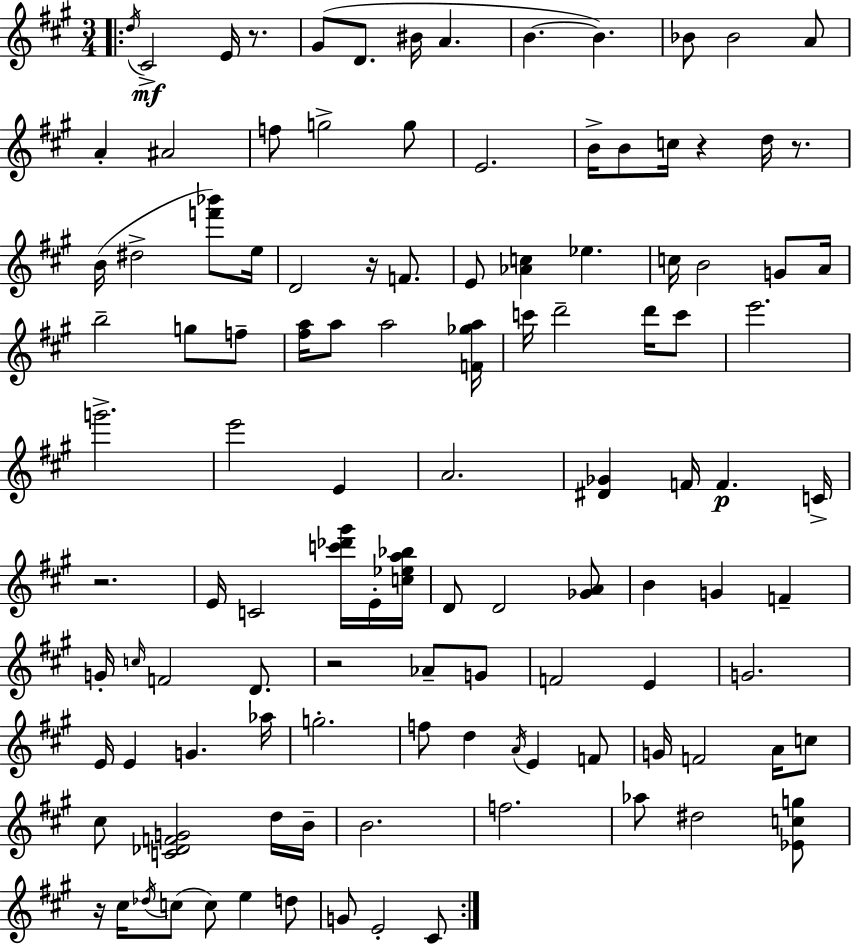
{
  \clef treble
  \numericTimeSignature
  \time 3/4
  \key a \major
  \repeat volta 2 { \bar ".|:" \acciaccatura { d''16 }\mf cis'2-> e'16 r8. | gis'8( d'8. bis'16 a'4. | b'4.~ b'4.) | bes'8 bes'2 a'8 | \break a'4-. ais'2 | f''8 g''2-> g''8 | e'2. | b'16-> b'8 c''16 r4 d''16 r8. | \break b'16( dis''2-> <f''' bes'''>8) e''16 | d'2 r16 f'8. | e'8 <aes' c''>4 ees''4. | c''16 b'2 g'8 a'16 | \break b''2-- g''8 f''8-- | <fis'' a''>16 a''8 a''2 <f' ges'' a''>16 | c'''16 d'''2-- d'''16 c'''8 | e'''2. | \break g'''2.-> | e'''2 e'4 | a'2. | <dis' ges'>4 f'16 f'4.\p c'16-> | \break r2. | e'16 c'2 <c''' des''' gis'''>16 e'16-. <c'' ees'' a'' bes''>16 | d'8 d'2 <ges' a'>8 | b'4 g'4 f'4-- | \break g'16-. \grace { c''16 } f'2 d'8. | r2 aes'8-- g'8 | f'2 e'4 | g'2. | \break e'16 e'4 g'4. aes''16 | g''2.-. | f''8 d''4 \acciaccatura { a'16 } e'4 f'8 | g'16 f'2 a'16 c''8 | \break cis''8 <c' des' f' g'>2 d''16 b'16-- | b'2. | f''2. | aes''8 dis''2 <ees' c'' g''>8 | \break r16 cis''16 \acciaccatura { des''16 }( c''8 c''8) e''4 d''8 | g'8 e'2-. cis'8 | }
}